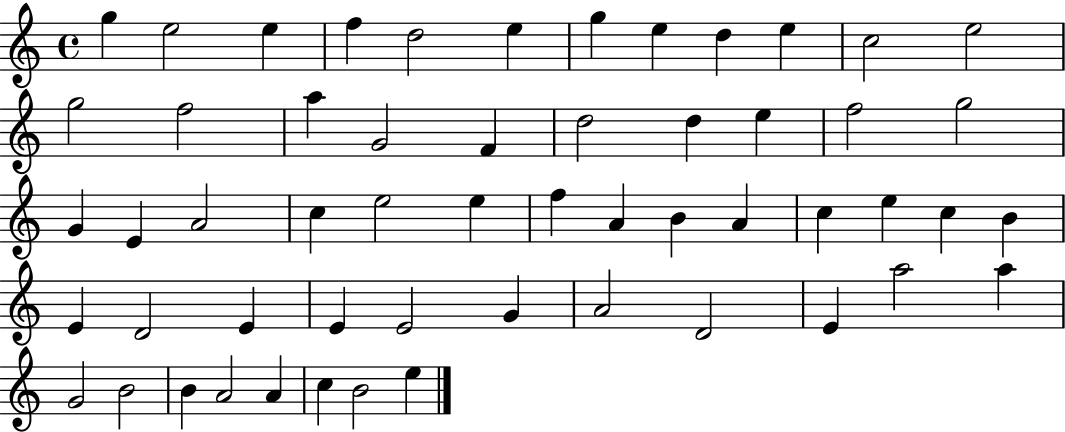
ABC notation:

X:1
T:
M:C
L:1/8
K:C
g2 e4 e2 | f2 d4 e2 | g2 e2 d2 e2 | c4 e4 |
g4 f4 | a2 G4 F2 | d4 d2 e2 | f4 g4 |
G2 E2 A4 | c2 e4 e2 | f2 A2 B2 A2 | c2 e2 c2 B2 |
E2 D4 E2 | E2 E4 G2 | A4 D4 | E2 a4 a2 |
G4 B4 | B2 A4 A2 | c2 B4 e2 |]